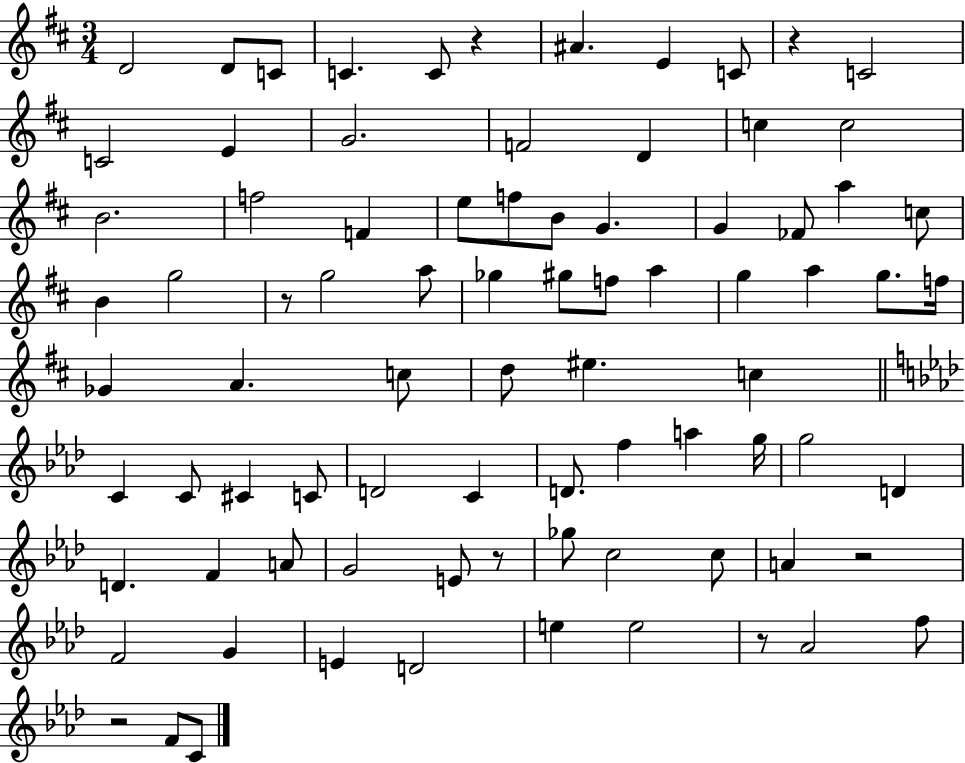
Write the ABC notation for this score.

X:1
T:
M:3/4
L:1/8
K:D
D4 D =C | =C3 =C z2 | ^A3 E2 =C | z2 =C4 |
=C4 E2 | G6 | =F4 D2 | =c2 =c4 |
B6 | =f4 =F2 | e =f B G3 | G2 _F a2 =c |
B2 g4 | z g4 a | _g2 ^g =f a2 | g2 a2 g3/2 =f/2 |
_G2 A3 =c | d ^e3 =c2 ||
K:Fm
C2 C ^C2 =C | =D4 C2 | =D3/2 f2 =a2 g/2 | g4 =D2 |
=D3 F2 =A | G4 =E z | _g c4 c | =A2 z4 |
F4 G2 | =E2 =D4 | =e2 =e4 | z A4 f |
z4 F C |]